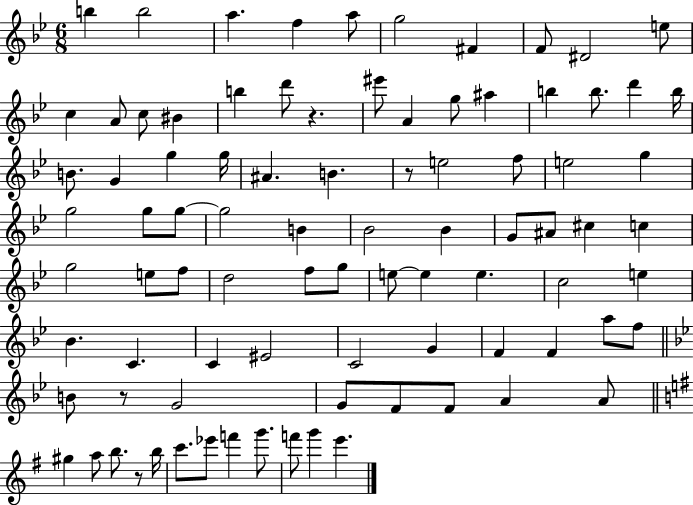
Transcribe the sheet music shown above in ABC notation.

X:1
T:
M:6/8
L:1/8
K:Bb
=b2 =b4 | a3 f2 a | g4 ^F2 | F ^D4 =e |
c2 A c ^B2 | =b2 d' z3 | ^e' A2 g ^a2 | =b2 =b3/2 d'2 =b/2 |
=B3/2 G2 g2 g/2 | ^A3 =B3 | z =e4 f | =e4 g2 |
g4 g g- | g4 =B2 | B4 B2 | G ^A ^c2 =c2 |
g4 =e f | d4 f g | =e- =e2 =e3 | c4 =e2 |
B3 C3 | C2 ^E4 | C4 G2 | F2 F2 a f ||
K:Gm
=B z G4 | G F F A2 A ||
K:Em
^g2 a b3/2 z b/2 | c'3/2 _e' =f'2 g'3/2 | =f' g'2 e'3 |]